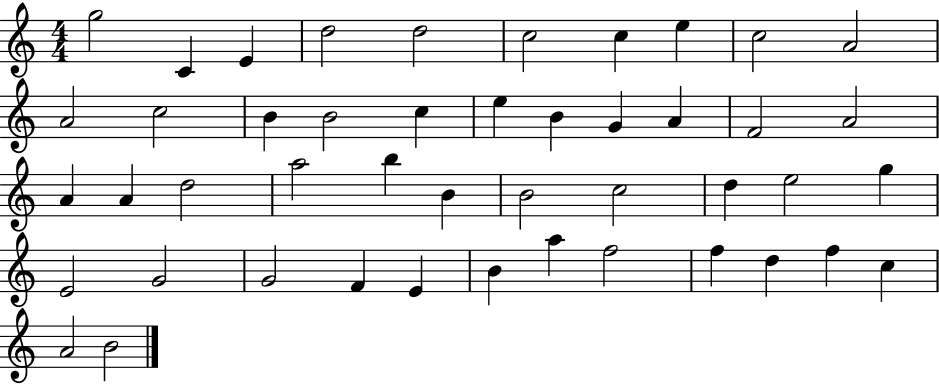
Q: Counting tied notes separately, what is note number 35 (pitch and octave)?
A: G4